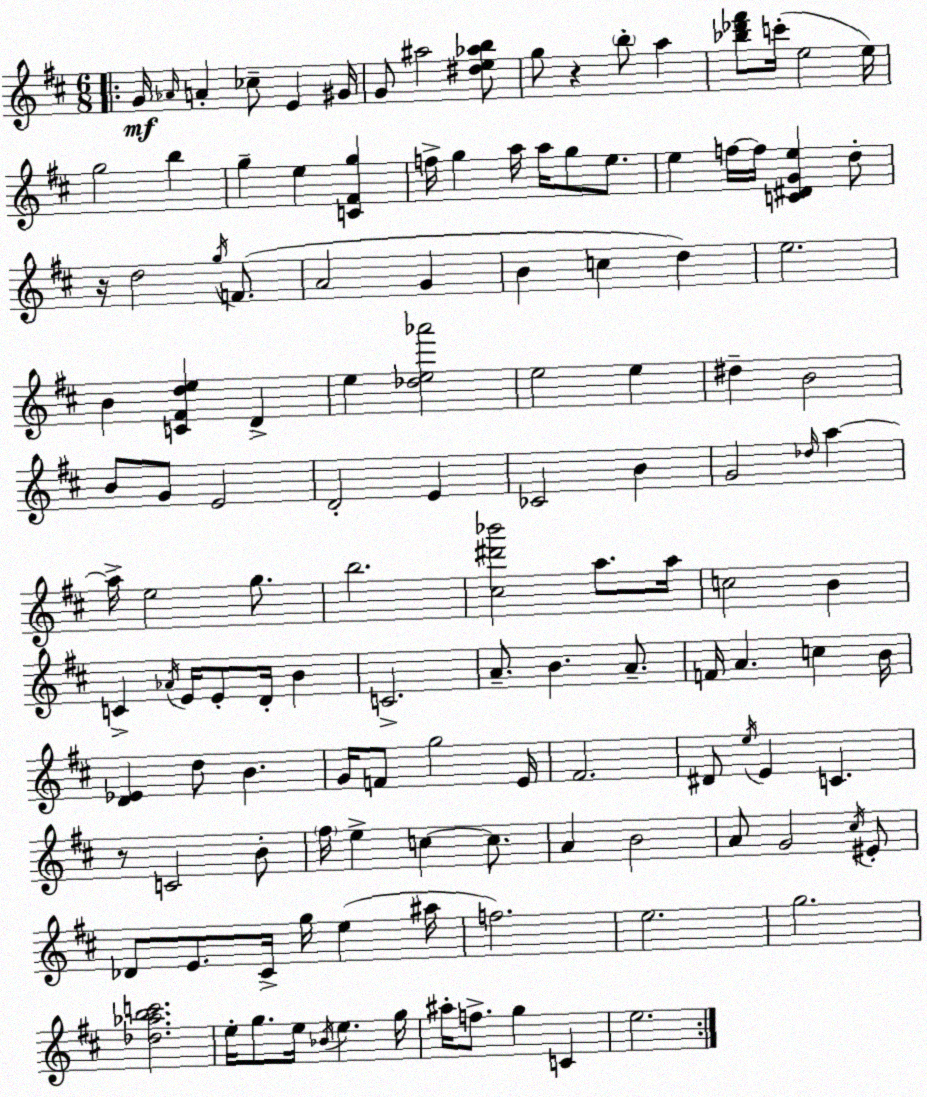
X:1
T:
M:6/8
L:1/8
K:D
|: !mf!G/2 {_A/2} .=A2 !tenuto!_c E2 ^G/2 | G ^a4 [^de_ab] | g z2 .b a2 | [_b_d'f'] (.=c'/2 e4 e/2) |
g4 b2 | !tenuto!g2 e2 [=CFg]2 | !accent!=f/2 g2 a/2 a/2 g e3/2 | e2 =f/2- =f/2 [=C^DGe]2 .=d |
z/2 d4 {/g/2} (=F3/2 | A4 G2 | B2 =c2 d2) | e6 |
B2 [=CFde]2 !accent!D2 | e2 [_de_a']4 | e4 e2 | !tenuto!^d2 B4 |
B G E4 | .D4 E2 | _C4 B2 | G4 {_d/2} a2- |
!accent!a/2 e4 g3/2 | b6 | [c^d'_b']4 a3/2 a/2 | =c4 B2 |
!accent!=C2 {/_A/2} E/2 .E .D/2 B2 | !accent!=C6 | !tenuto!A3/2 B3 !tenuto!A3/2 | =F/2 A3 =c2 B/2 |
[D_E]2 d B3 | G/2 =F g4 E/2 | F6 | ^D {/e/2} E2 =C3 |
z =C4 .B | f/2 !accent!e2 =c2- =c3/2 | A2 B4 | A G4 {/c/2} .^E |
_D E3/2 !accent!C/2 g/2 (e2 ^a/2 | =f6) | e6 | g6 |
[_d_ab=c']6 | .e/2 g3/2 e/2 {/_B/2} e3 g/2 | .^a/2 !accent!=f3/2 g2 =C2 | e6 :|